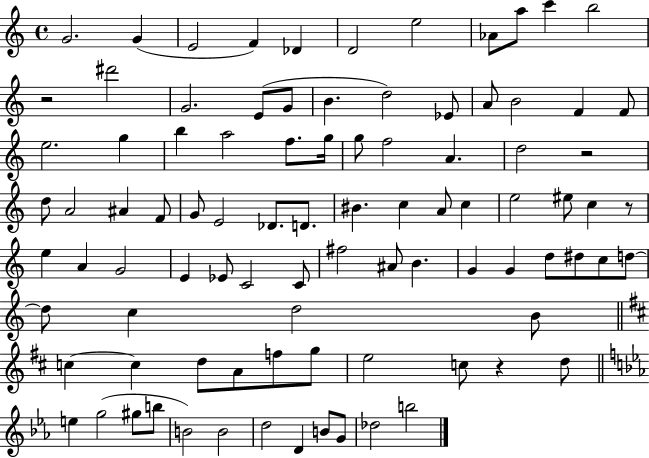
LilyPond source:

{
  \clef treble
  \time 4/4
  \defaultTimeSignature
  \key c \major
  g'2. g'4( | e'2 f'4) des'4 | d'2 e''2 | aes'8 a''8 c'''4 b''2 | \break r2 dis'''2 | g'2. e'8( g'8 | b'4. d''2) ees'8 | a'8 b'2 f'4 f'8 | \break e''2. g''4 | b''4 a''2 f''8. g''16 | g''8 f''2 a'4. | d''2 r2 | \break d''8 a'2 ais'4 f'8 | g'8 e'2 des'8. d'8. | bis'4. c''4 a'8 c''4 | e''2 eis''8 c''4 r8 | \break e''4 a'4 g'2 | e'4 ees'8 c'2 c'8 | fis''2 ais'8 b'4. | g'4 g'4 d''8 dis''8 c''8 d''8~ | \break d''8 c''4 d''2 b'8 | \bar "||" \break \key d \major c''4~ c''4 d''8 a'8 f''8 g''8 | e''2 c''8 r4 d''8 | \bar "||" \break \key c \minor e''4 g''2( gis''8 b''8 | b'2) b'2 | d''2 d'4 b'8 g'8 | des''2 b''2 | \break \bar "|."
}